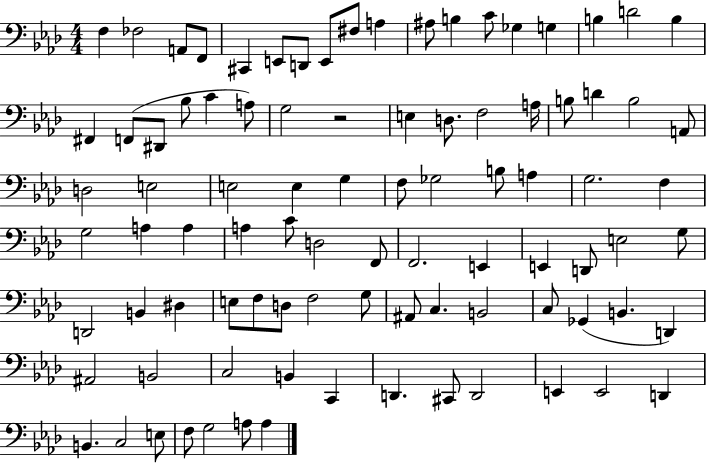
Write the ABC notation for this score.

X:1
T:
M:4/4
L:1/8
K:Ab clef=bass
F,2 _F,4 =A,, =F,, | ^C,,2 =E,, =D,, =E,, ^F, =A,2 | ^A, =B,2 C _G,2 =G,2 | =B,2 =D4 =B,2 |
^F,,2 (=F,, ^D,, B, C2 =A,) | G,4 z4 | =E,2 =D,3/2 F,4 =A,/2 | =B, =D2 =B,4 =A,, |
=D,4 =E,4 | =E,4 =E,2 G,2 | F, _G,4 =B, =A,2 | G,6 F,2 |
G,4 =A,2 =A,2 | =A,2 C =D,4 F,, | F,,6 =E,,2 | =E,,2 =D,, =E,4 G, |
=D,,4 =B,,2 ^D,2 | =E, F, =D, F,4 G, | ^A,, C,3 =B,,4 | C, (_G,,2 =B,,3 =D,,2) |
^A,,4 =B,,4 | C,4 =B,,2 C,,2 | =D,,3 ^C,, =D,,4 | =E,,2 =E,,4 =D,,2 |
=B,,3 C,4 =E, | F, G,4 =A, =A,2 |]